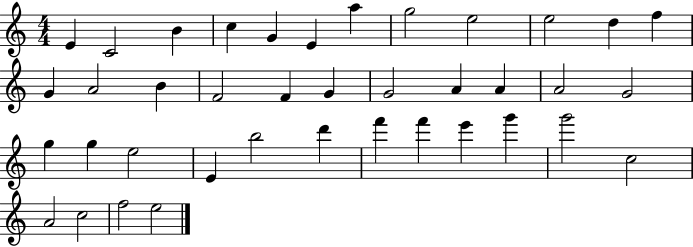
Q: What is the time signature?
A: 4/4